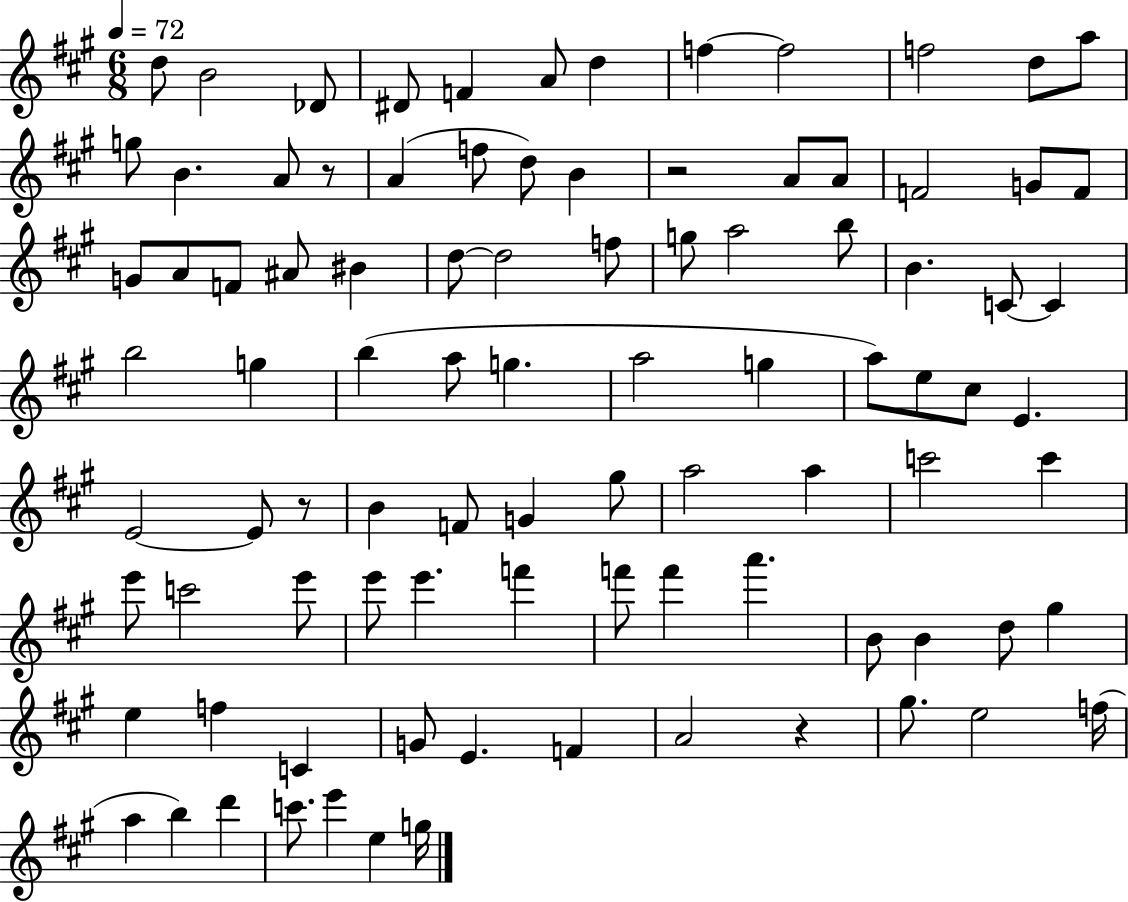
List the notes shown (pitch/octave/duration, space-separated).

D5/e B4/h Db4/e D#4/e F4/q A4/e D5/q F5/q F5/h F5/h D5/e A5/e G5/e B4/q. A4/e R/e A4/q F5/e D5/e B4/q R/h A4/e A4/e F4/h G4/e F4/e G4/e A4/e F4/e A#4/e B#4/q D5/e D5/h F5/e G5/e A5/h B5/e B4/q. C4/e C4/q B5/h G5/q B5/q A5/e G5/q. A5/h G5/q A5/e E5/e C#5/e E4/q. E4/h E4/e R/e B4/q F4/e G4/q G#5/e A5/h A5/q C6/h C6/q E6/e C6/h E6/e E6/e E6/q. F6/q F6/e F6/q A6/q. B4/e B4/q D5/e G#5/q E5/q F5/q C4/q G4/e E4/q. F4/q A4/h R/q G#5/e. E5/h F5/s A5/q B5/q D6/q C6/e. E6/q E5/q G5/s